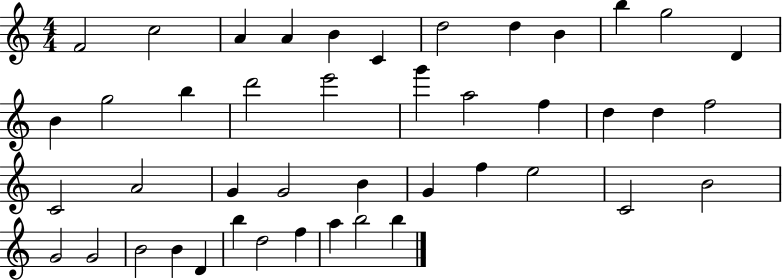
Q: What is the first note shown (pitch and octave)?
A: F4